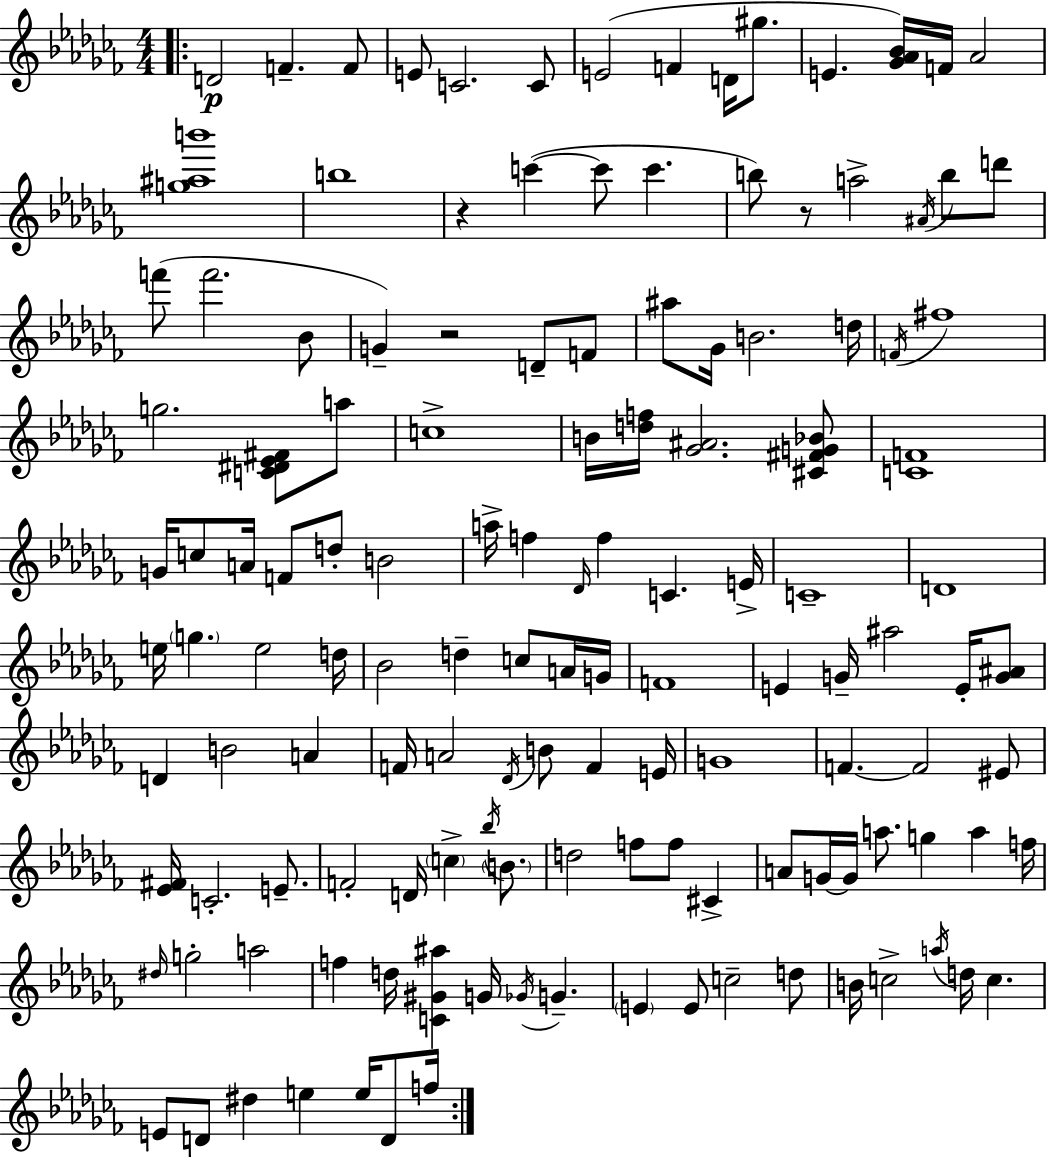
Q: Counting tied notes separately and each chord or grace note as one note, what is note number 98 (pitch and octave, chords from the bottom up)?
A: F5